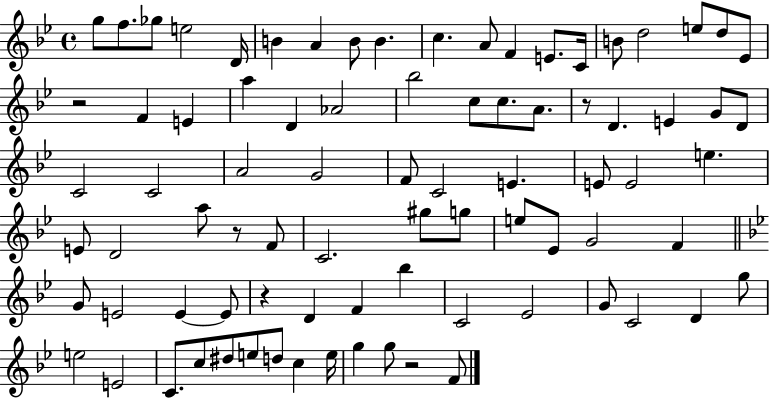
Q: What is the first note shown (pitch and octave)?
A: G5